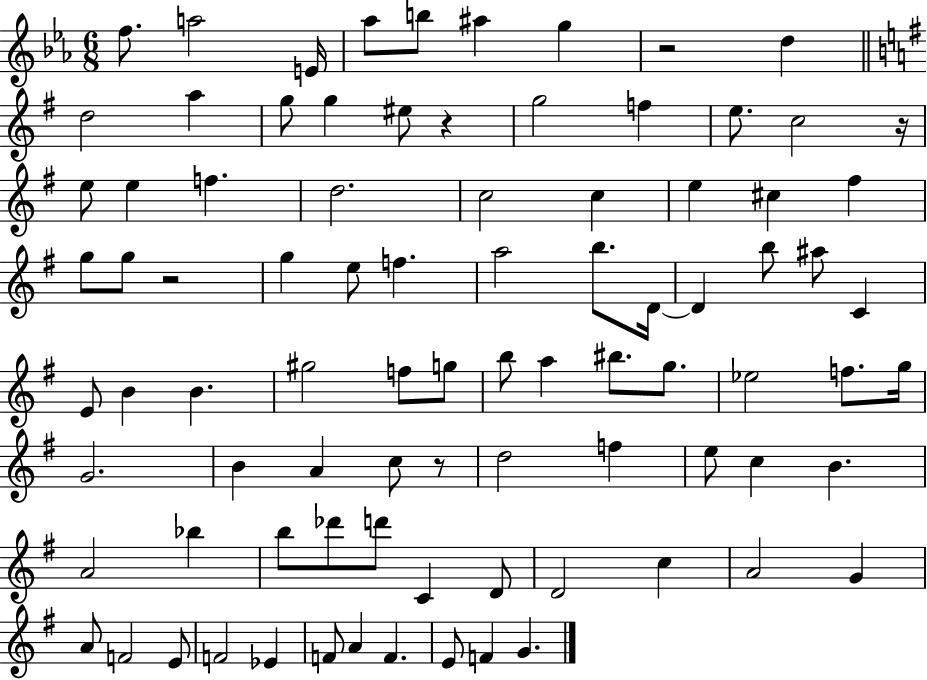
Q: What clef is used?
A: treble